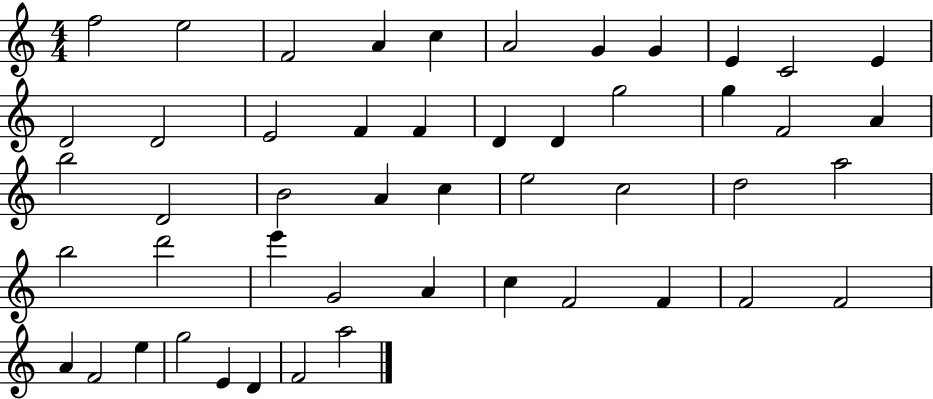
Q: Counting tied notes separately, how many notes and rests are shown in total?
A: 49